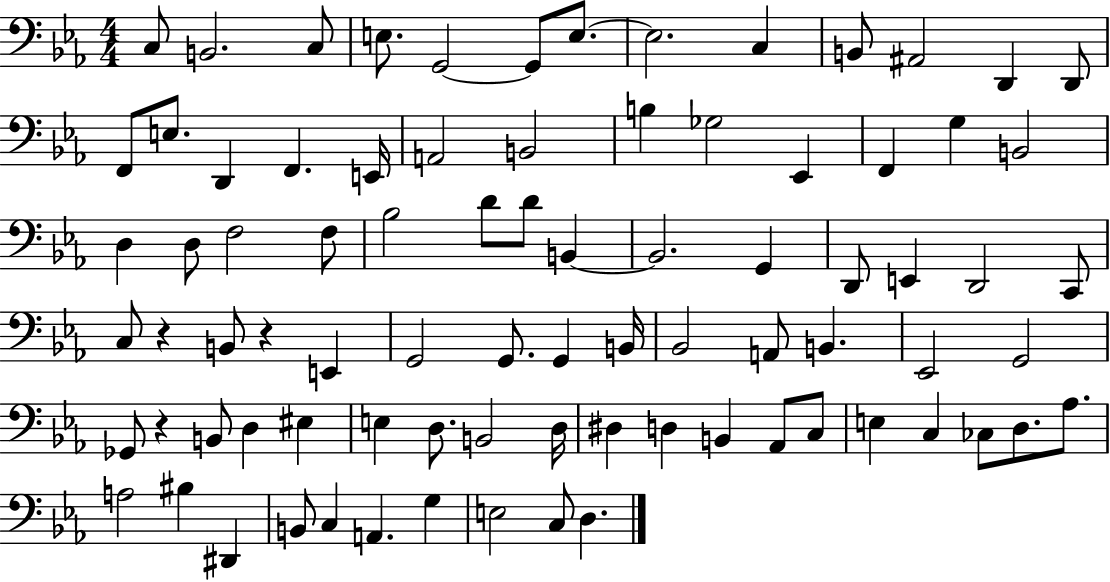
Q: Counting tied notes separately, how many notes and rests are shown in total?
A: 83